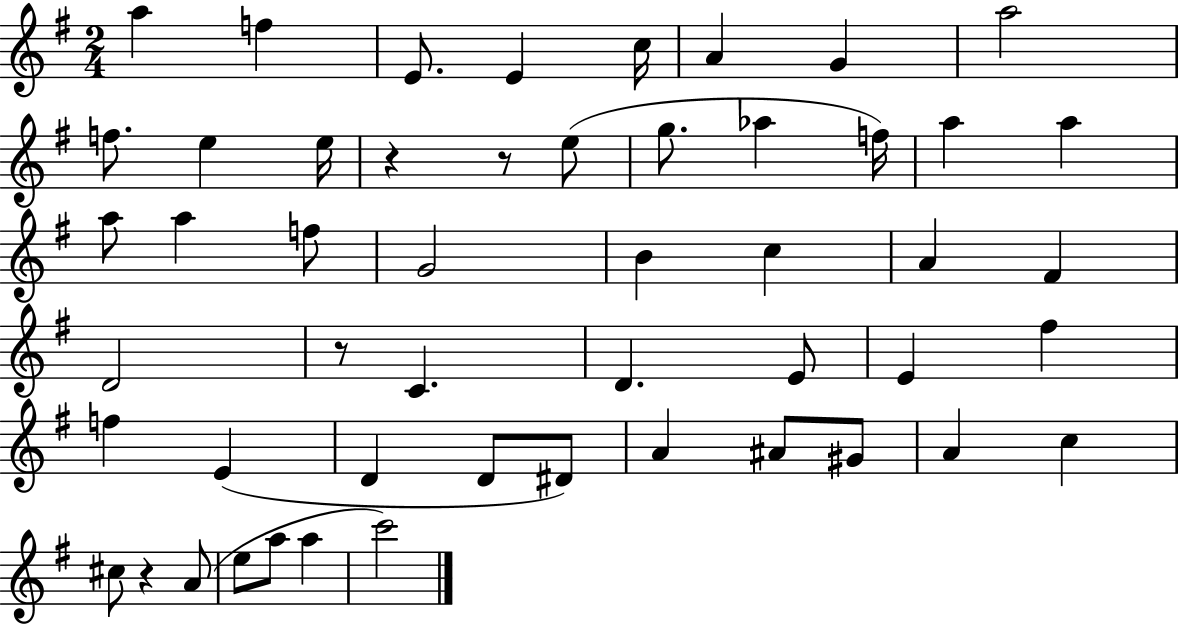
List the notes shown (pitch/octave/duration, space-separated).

A5/q F5/q E4/e. E4/q C5/s A4/q G4/q A5/h F5/e. E5/q E5/s R/q R/e E5/e G5/e. Ab5/q F5/s A5/q A5/q A5/e A5/q F5/e G4/h B4/q C5/q A4/q F#4/q D4/h R/e C4/q. D4/q. E4/e E4/q F#5/q F5/q E4/q D4/q D4/e D#4/e A4/q A#4/e G#4/e A4/q C5/q C#5/e R/q A4/e E5/e A5/e A5/q C6/h